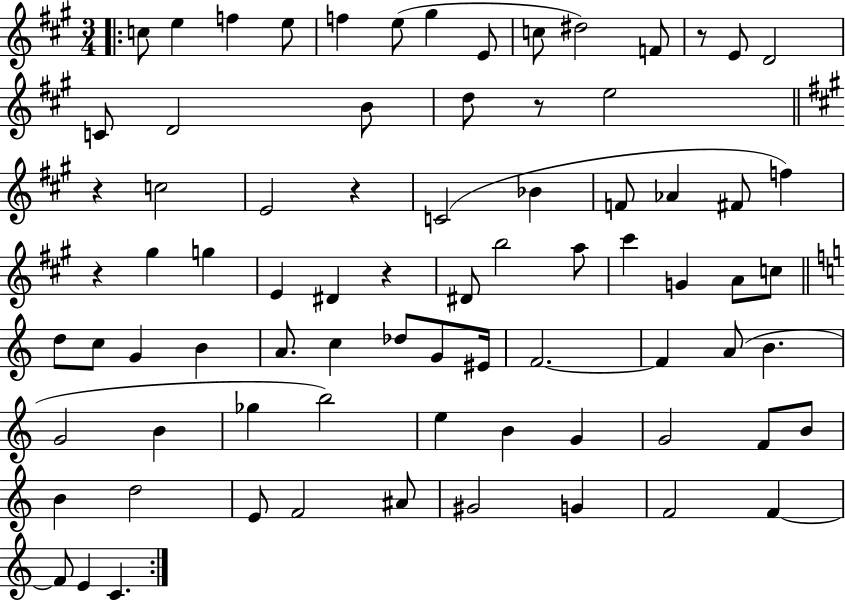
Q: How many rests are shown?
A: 6